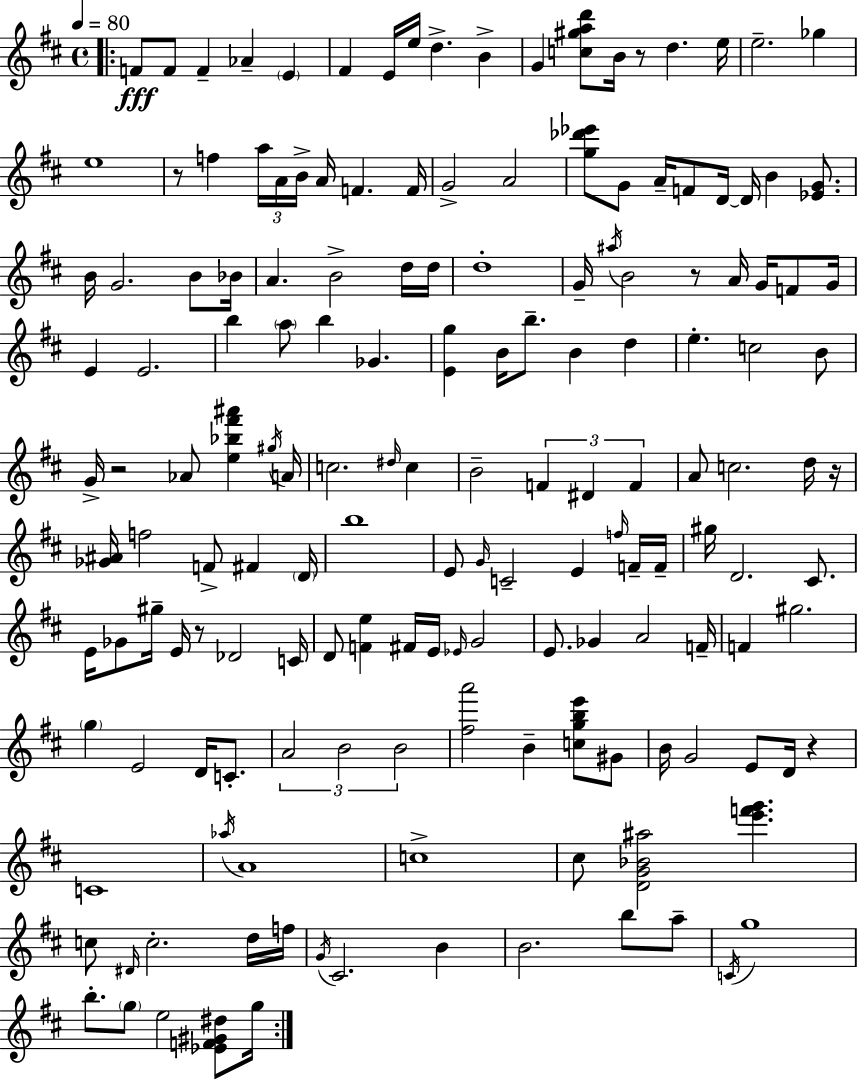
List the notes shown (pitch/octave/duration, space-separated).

F4/e F4/e F4/q Ab4/q E4/q F#4/q E4/s E5/s D5/q. B4/q G4/q [C5,G#5,A5,D6]/e B4/s R/e D5/q. E5/s E5/h. Gb5/q E5/w R/e F5/q 3(A5/s A4/s B4/s) A4/s F4/q. F4/s G4/h A4/h [G5,Db6,Eb6]/e G4/e A4/s F4/e D4/s D4/s B4/q [Eb4,G4]/e. B4/s G4/h. B4/e Bb4/s A4/q. B4/h D5/s D5/s D5/w G4/s {A#5/s} B4/h R/e A4/s G4/s F4/e G4/s E4/q E4/h. B5/q A5/e B5/q Gb4/q. [E4,G5]/q B4/s B5/e. B4/q D5/q E5/q. C5/h B4/e G4/s R/h Ab4/e [E5,Bb5,F#6,A#6]/q {G#5/s} A4/s C5/h. {D#5/s} C5/q B4/h 3(F4/q D#4/q F4/q) A4/e C5/h. D5/s R/s [Gb4,A#4]/s F5/h F4/e F#4/q D4/s B5/w E4/e {G4/s} C4/h E4/q {F5/s} F4/s F4/s G#5/s D4/h. C#4/e. E4/s Gb4/e G#5/s E4/s R/e Db4/h C4/s D4/e [F4,E5]/q F#4/s E4/s {Eb4/s} G4/h E4/e. Gb4/q A4/h F4/s F4/q G#5/h. G5/q E4/h D4/s C4/e. 3(A4/h B4/h B4/h) [F#5,A6]/h B4/q [C5,G5,B5,E6]/e G#4/e B4/s G4/h E4/e D4/s R/q C4/w {Ab5/s} A4/w C5/w C#5/e [D4,G4,Bb4,A#5]/h [E6,F6,G6]/q. C5/e {D#4/s} C5/h. D5/s F5/s {G4/s} C#4/h. B4/q B4/h. B5/e A5/e {C4/s} G5/w B5/e. G5/e E5/h [Eb4,F4,G#4,D#5]/e G5/s